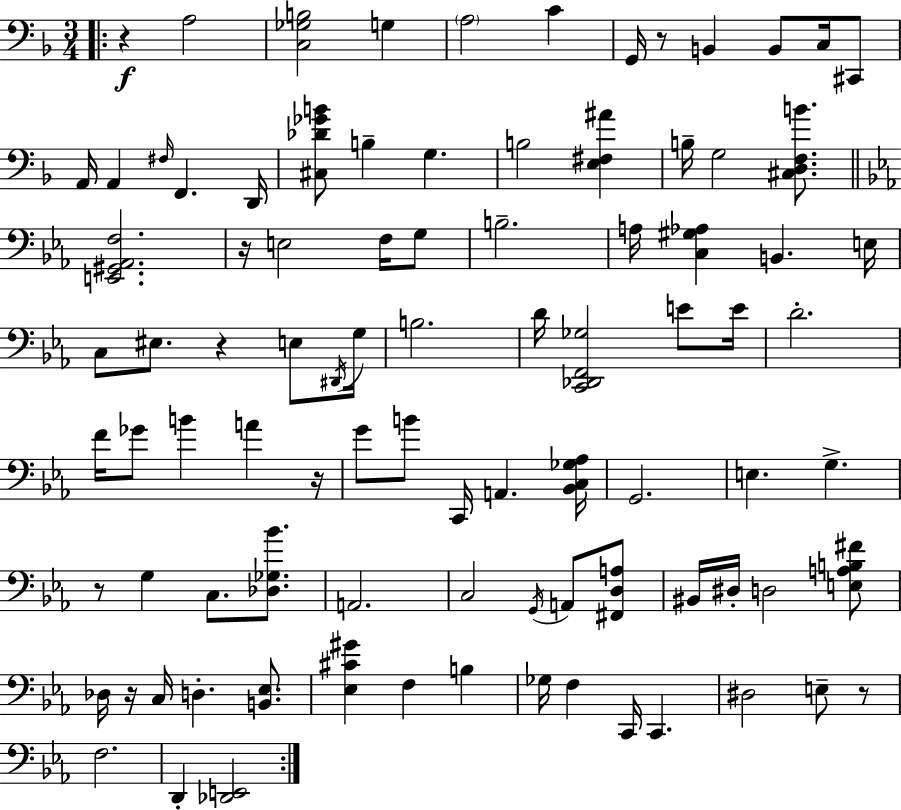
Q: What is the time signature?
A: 3/4